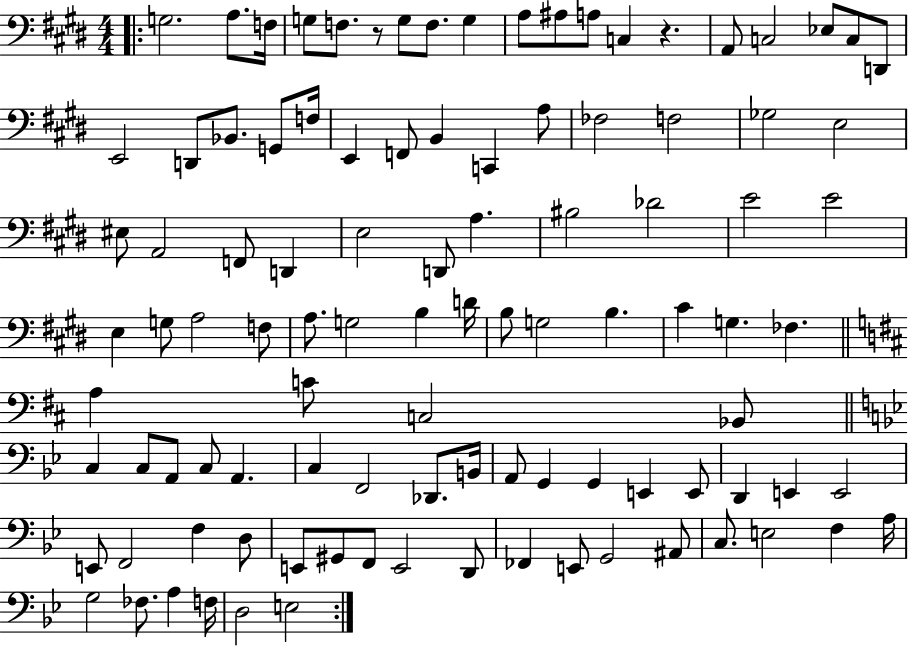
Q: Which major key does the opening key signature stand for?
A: E major